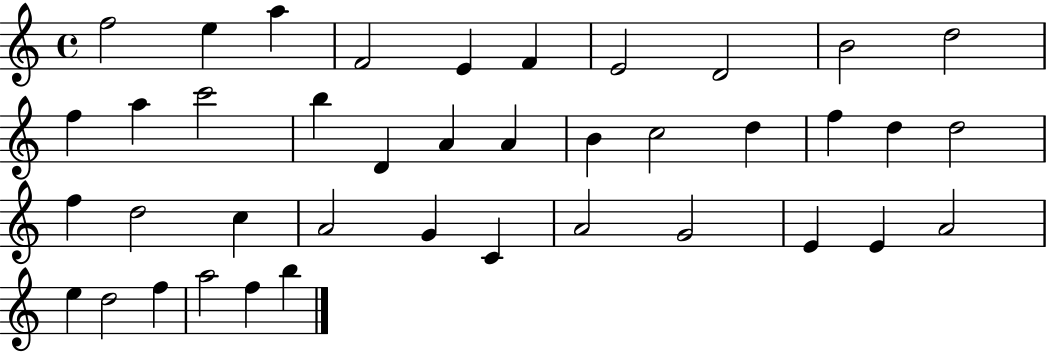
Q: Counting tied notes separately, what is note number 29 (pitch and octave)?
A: C4